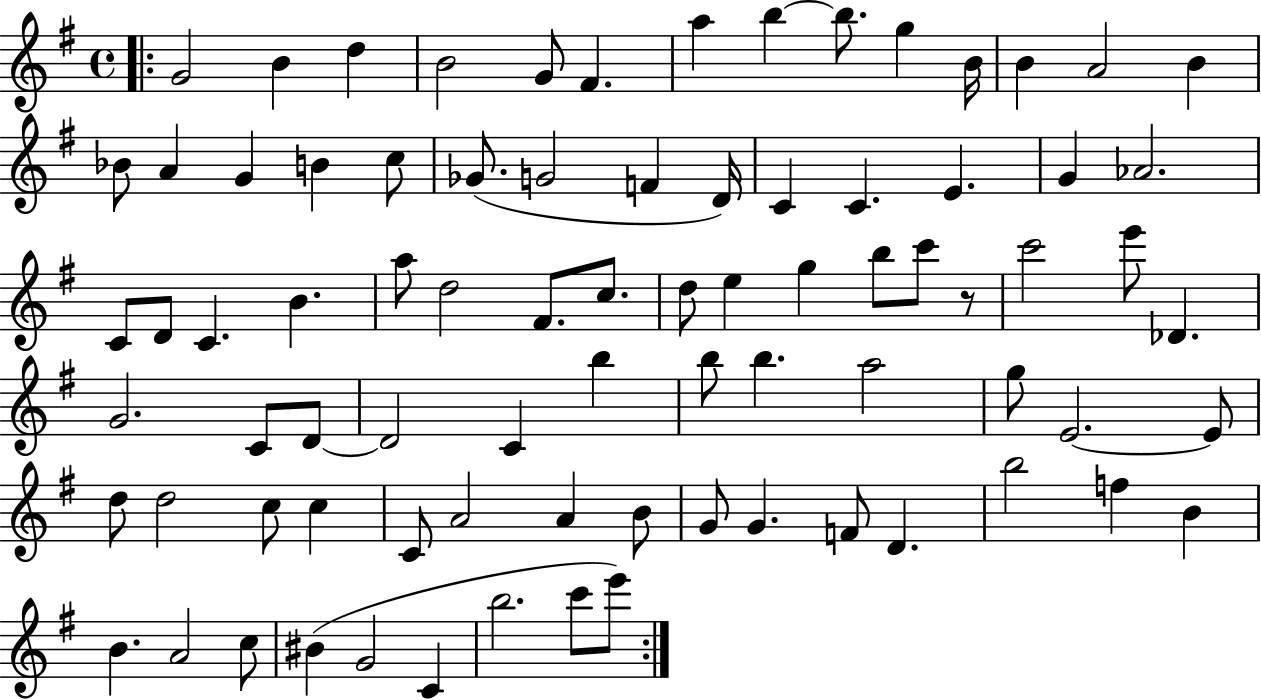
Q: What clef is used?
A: treble